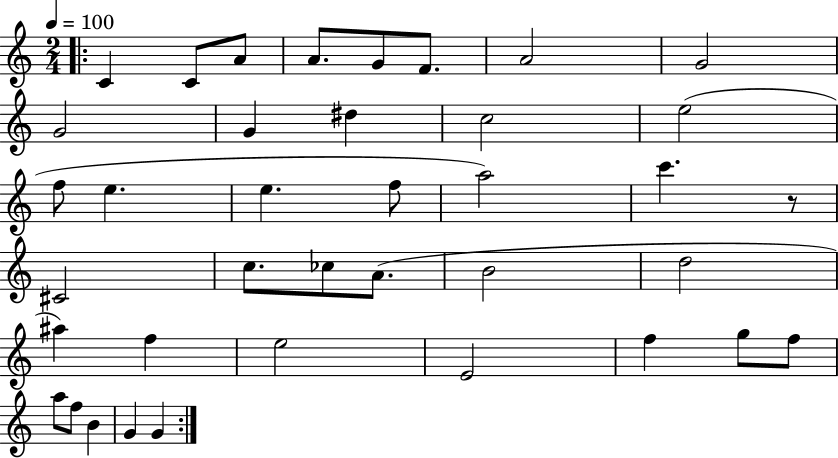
X:1
T:
M:2/4
L:1/8
Q:1/4=100
K:C
|: C2 C A | A3/2 G F3/2 | A4 | G4 |
G4 | G2 ^d2 | c4 | (e4 |
f e3 | e3 f | a4) | c'3 z |
^C4 | c3/2 _c (A3/2 | B4 | d4 |
^a2) f2 | e4 | E4 | f2 g f |
a f B2 | G2 G2 :|